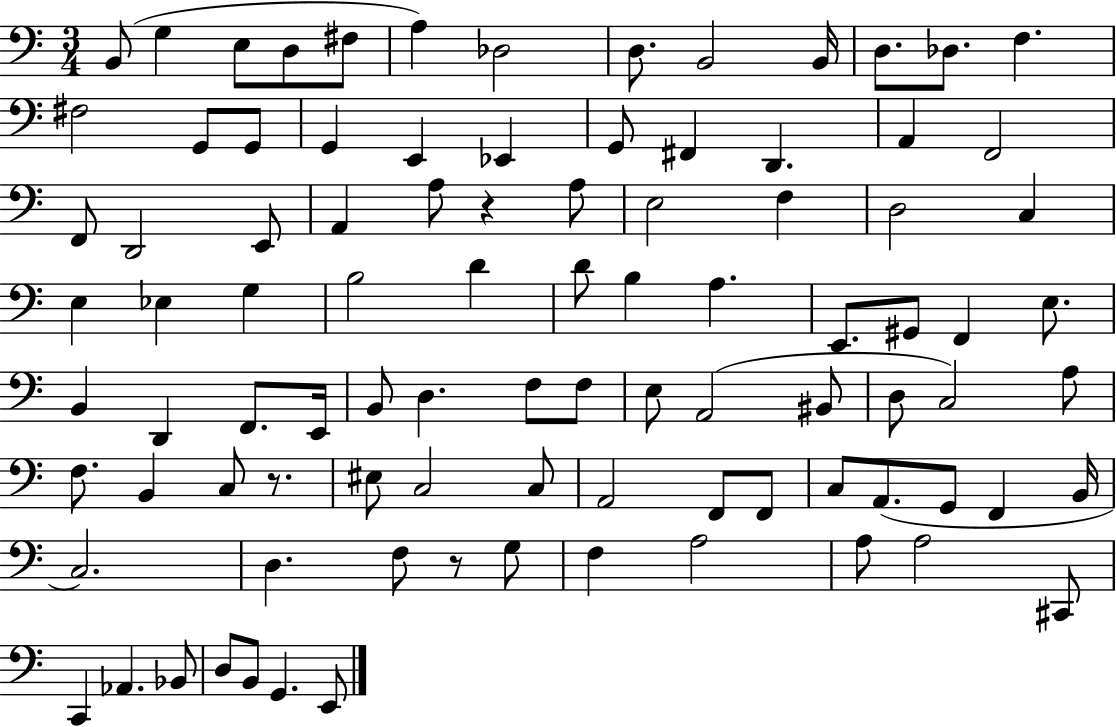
{
  \clef bass
  \numericTimeSignature
  \time 3/4
  \key c \major
  b,8( g4 e8 d8 fis8 | a4) des2 | d8. b,2 b,16 | d8. des8. f4. | \break fis2 g,8 g,8 | g,4 e,4 ees,4 | g,8 fis,4 d,4. | a,4 f,2 | \break f,8 d,2 e,8 | a,4 a8 r4 a8 | e2 f4 | d2 c4 | \break e4 ees4 g4 | b2 d'4 | d'8 b4 a4. | e,8. gis,8 f,4 e8. | \break b,4 d,4 f,8. e,16 | b,8 d4. f8 f8 | e8 a,2( bis,8 | d8 c2) a8 | \break f8. b,4 c8 r8. | eis8 c2 c8 | a,2 f,8 f,8 | c8 a,8.( g,8 f,4 b,16 | \break c2.) | d4. f8 r8 g8 | f4 a2 | a8 a2 cis,8 | \break c,4 aes,4. bes,8 | d8 b,8 g,4. e,8 | \bar "|."
}